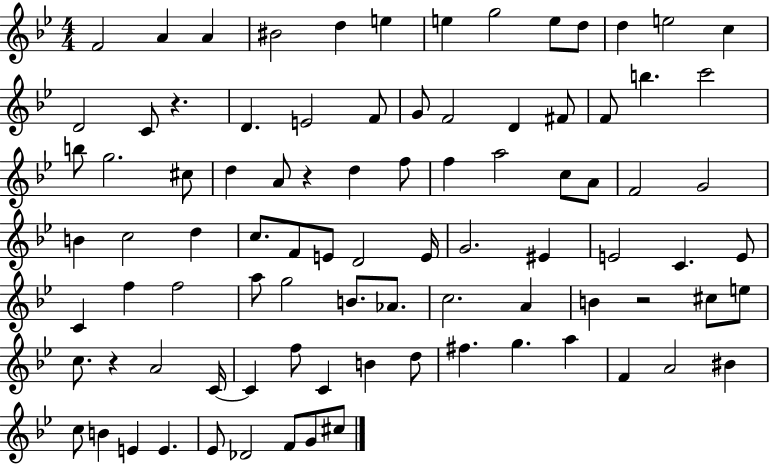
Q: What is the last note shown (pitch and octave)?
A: C#5